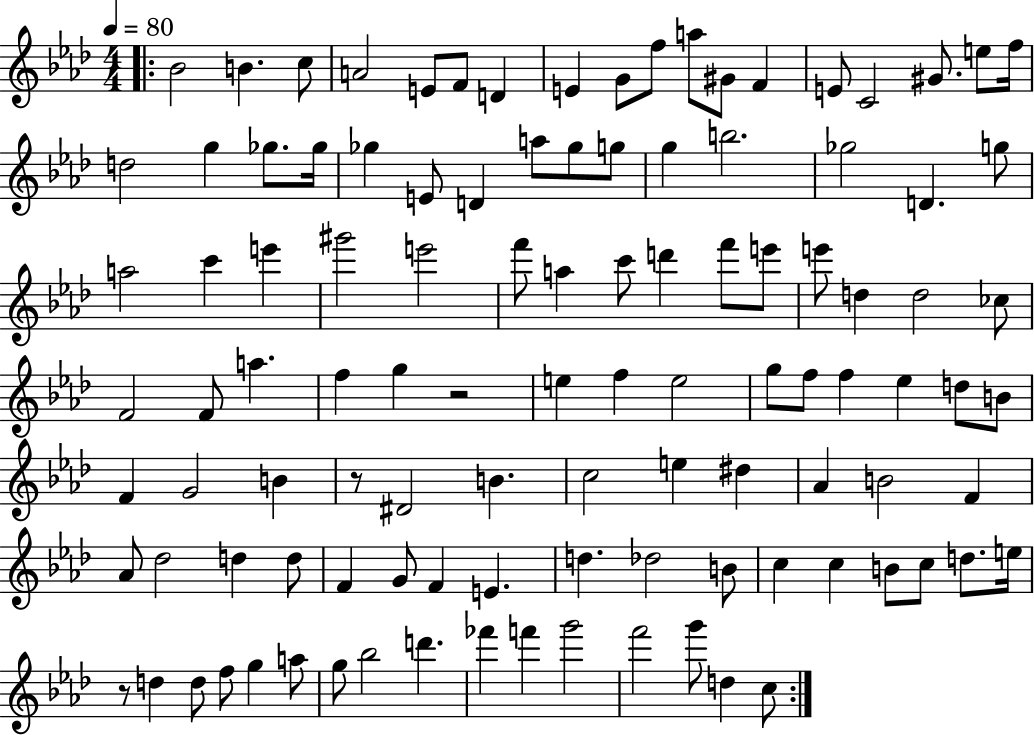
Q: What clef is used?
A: treble